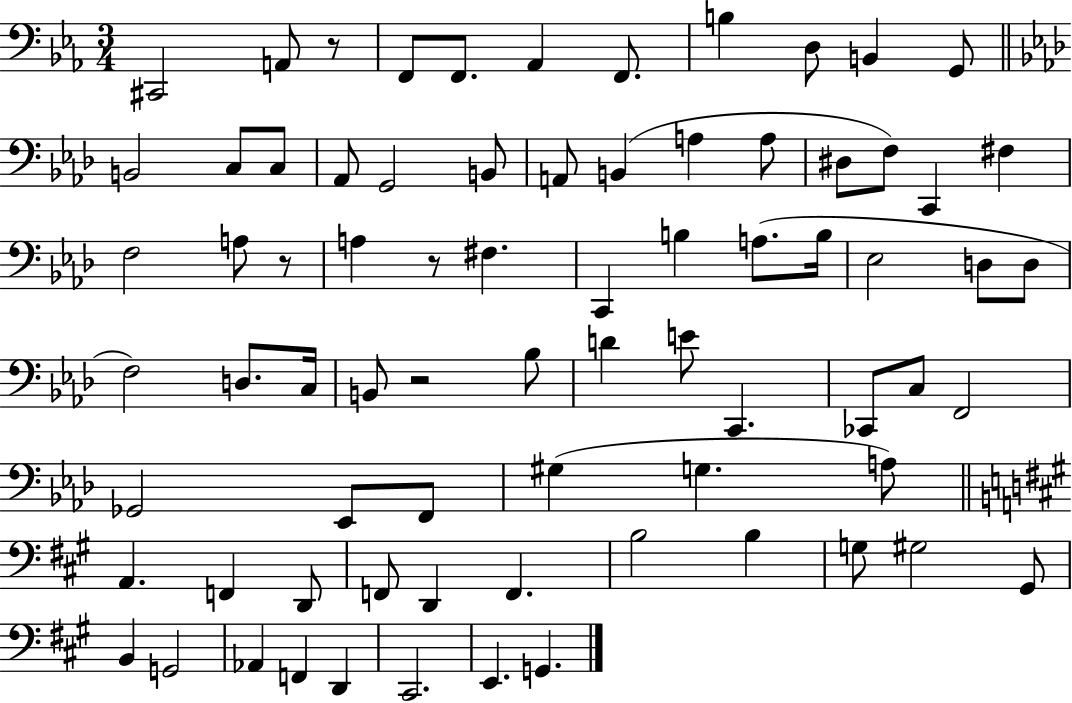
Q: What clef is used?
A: bass